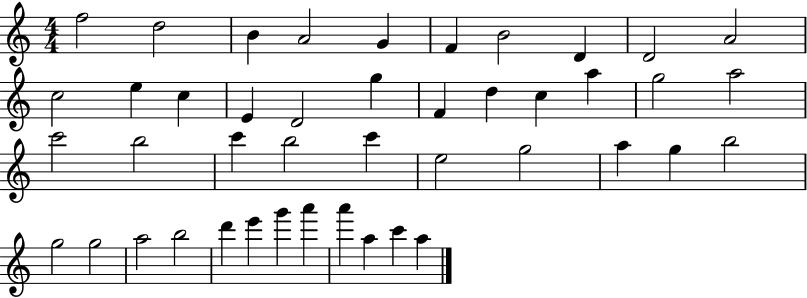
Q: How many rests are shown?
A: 0